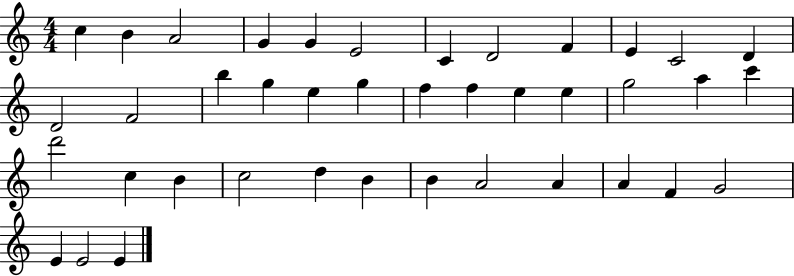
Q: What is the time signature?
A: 4/4